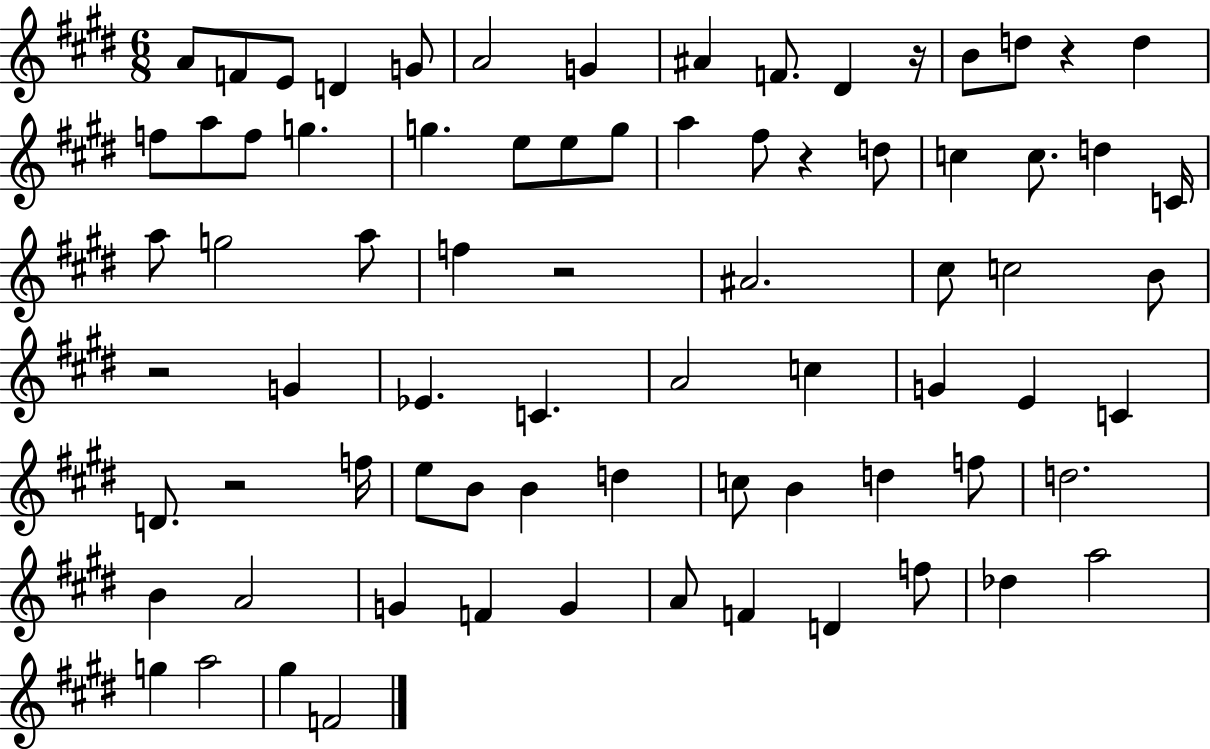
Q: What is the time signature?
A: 6/8